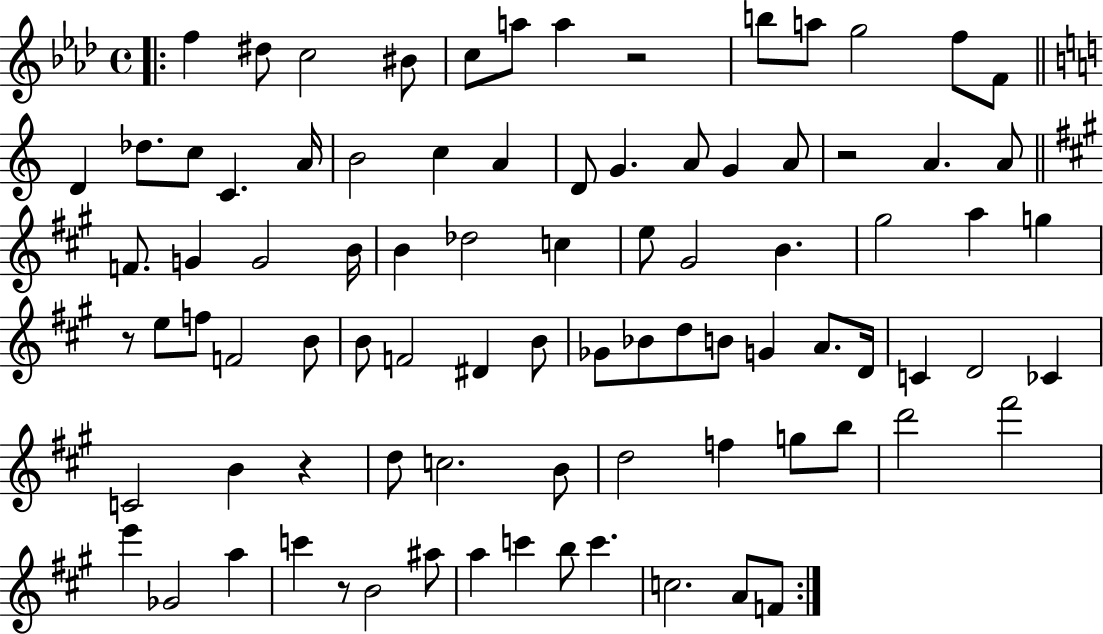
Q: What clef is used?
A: treble